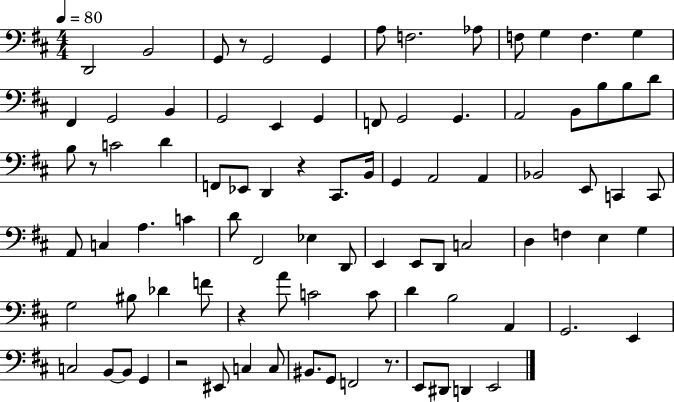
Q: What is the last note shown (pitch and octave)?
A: E2